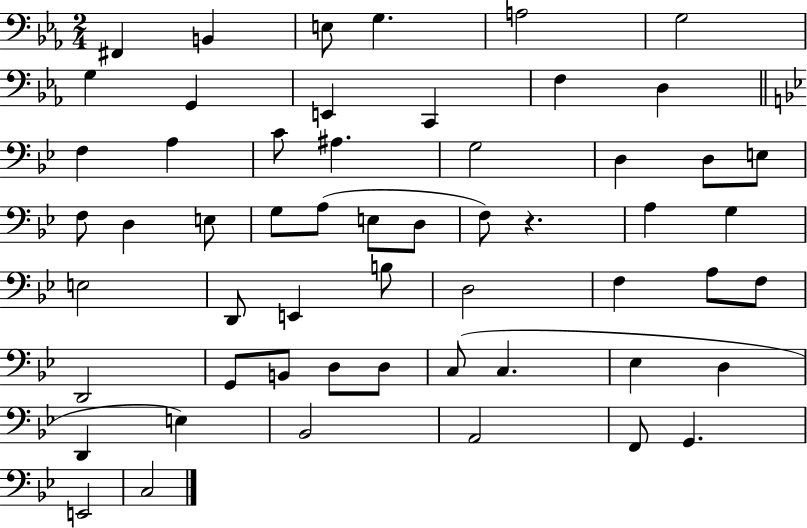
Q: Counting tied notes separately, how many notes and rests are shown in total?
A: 56